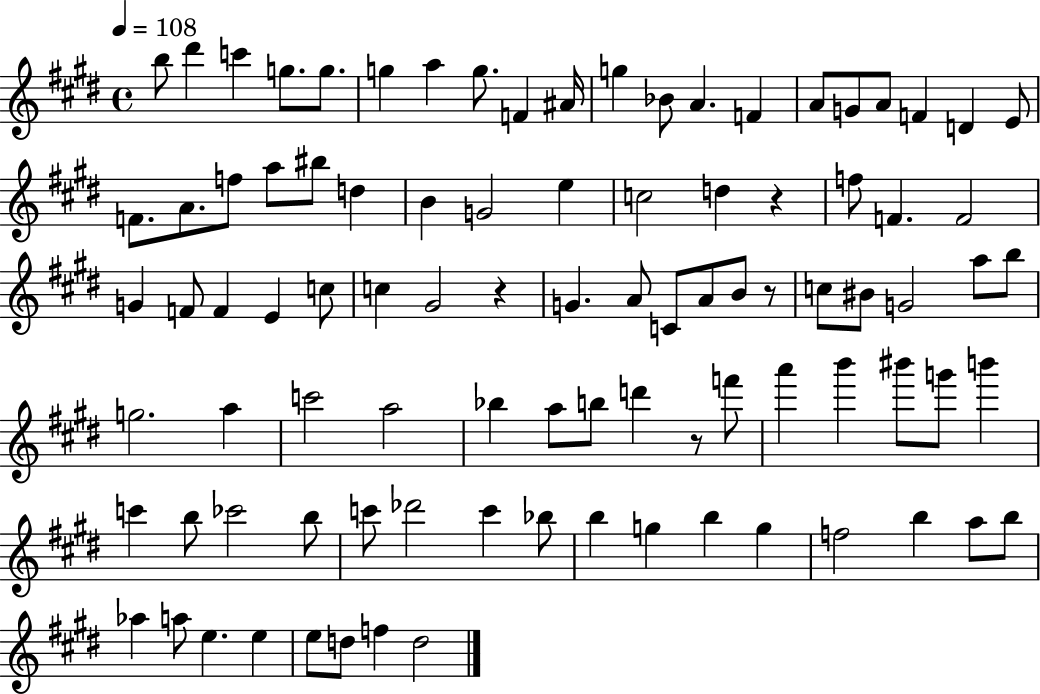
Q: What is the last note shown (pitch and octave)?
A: D5